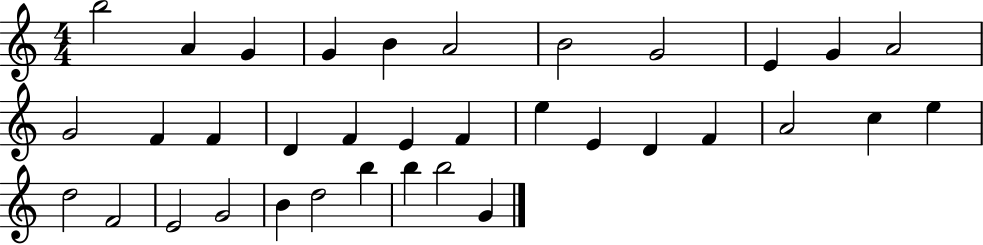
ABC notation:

X:1
T:
M:4/4
L:1/8
K:C
b4 A2 G2 | G2 B2 A4 | B4 G4 | E2 G2 A4 |
G4 F2 F2 | D2 F2 E2 F2 | e2 E2 D2 F2 | A4 c2 e2 |
d4 F4 | E4 G4 | B2 d4 b2 | b2 b4 G2 |]